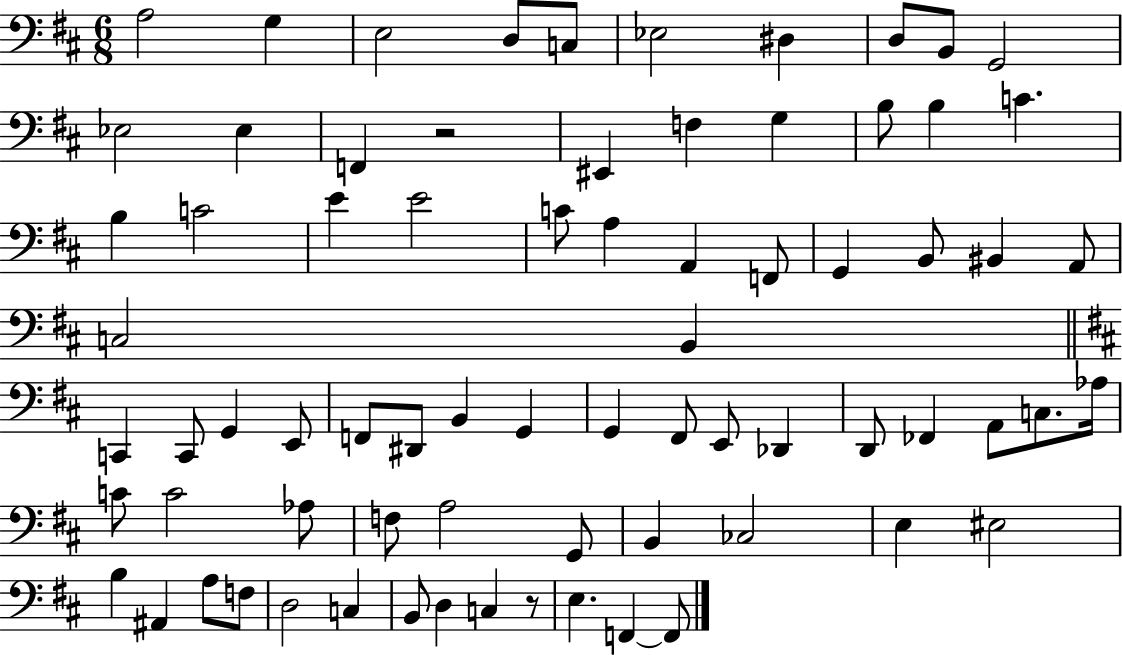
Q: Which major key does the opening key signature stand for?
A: D major